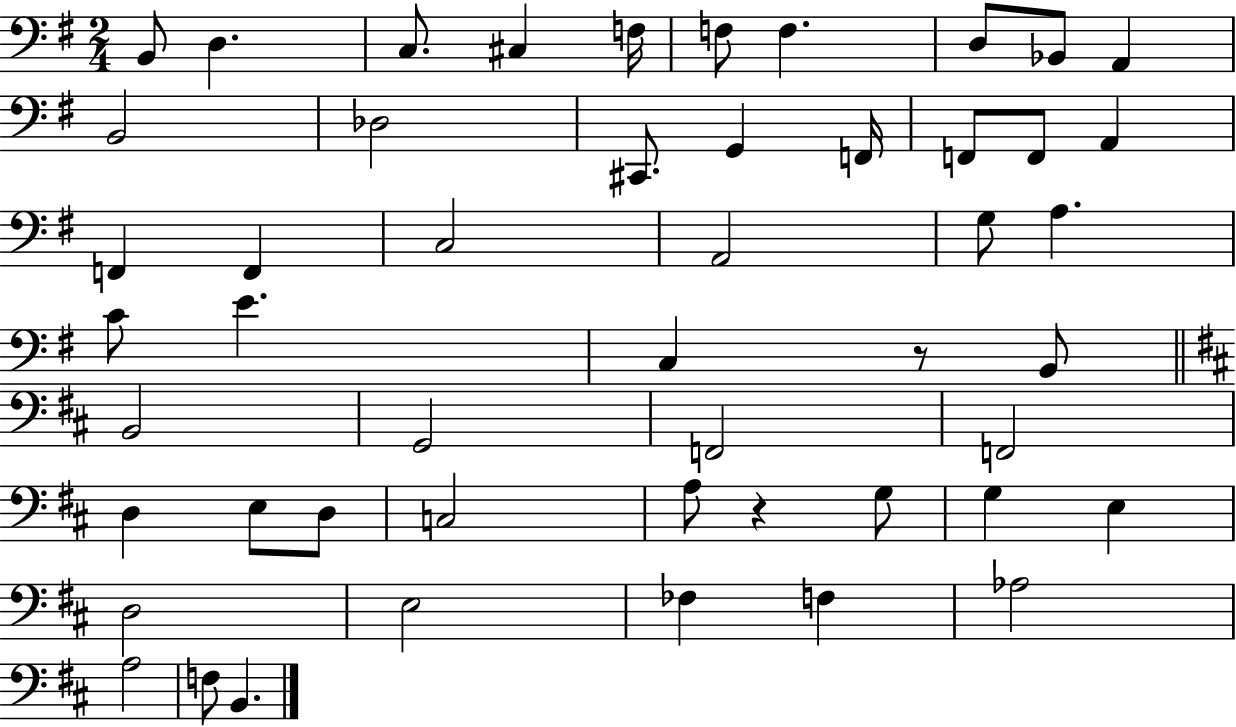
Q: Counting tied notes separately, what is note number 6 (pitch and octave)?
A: F3